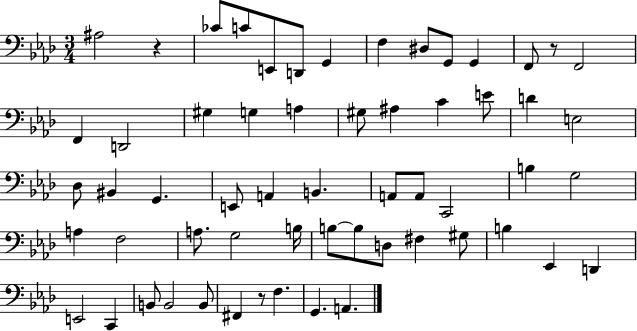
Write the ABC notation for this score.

X:1
T:
M:3/4
L:1/8
K:Ab clef=bass
^A,4 z2 | _C =C =E,, =D,, G,,2 | F,2 ^D, G,, G,,2 | F,, z F,,4 |
F,,2 =D,,4 | ^G,2 =G,2 =A,2 | ^G, ^A,2 C2 =E | =D2 =E,4 |
D, ^B,,2 G,,3 | =E,, =A,,2 =B,,3 | =A,, =A,, C,,4 | =B,2 G,4 |
=A,2 F,4 | =A,3/2 G,4 =B,/2 | =B,- =B, =D, ^F,2 ^G, | =B,2 E,,2 =D,,2 |
=E,,4 C,,2 | =B,, =B,,4 =B,, | ^F,,2 z =F,3 | G,,3 =A,,3 |]